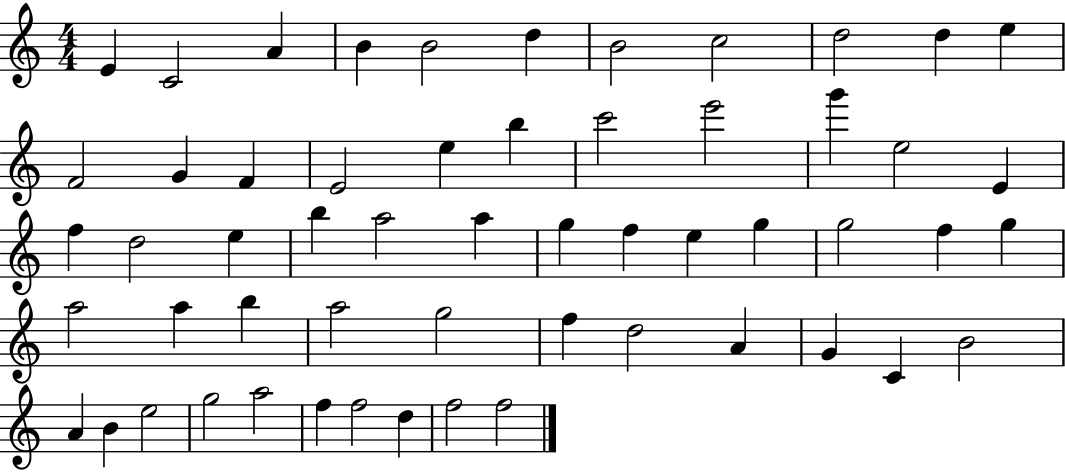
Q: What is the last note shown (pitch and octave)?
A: F5